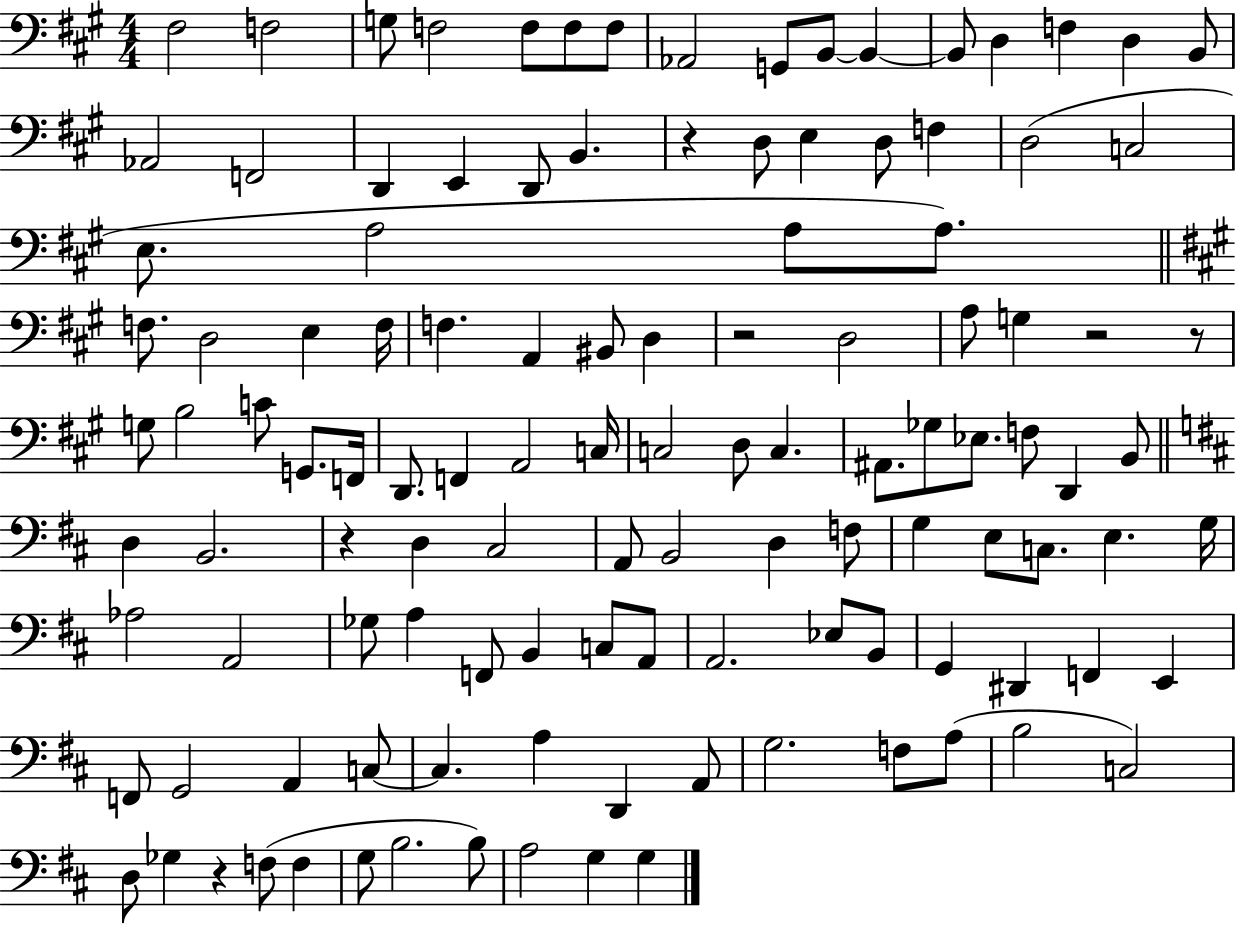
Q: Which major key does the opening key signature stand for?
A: A major